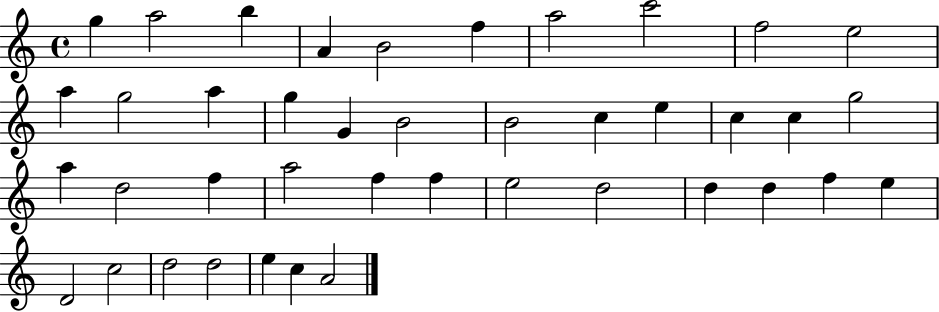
{
  \clef treble
  \time 4/4
  \defaultTimeSignature
  \key c \major
  g''4 a''2 b''4 | a'4 b'2 f''4 | a''2 c'''2 | f''2 e''2 | \break a''4 g''2 a''4 | g''4 g'4 b'2 | b'2 c''4 e''4 | c''4 c''4 g''2 | \break a''4 d''2 f''4 | a''2 f''4 f''4 | e''2 d''2 | d''4 d''4 f''4 e''4 | \break d'2 c''2 | d''2 d''2 | e''4 c''4 a'2 | \bar "|."
}